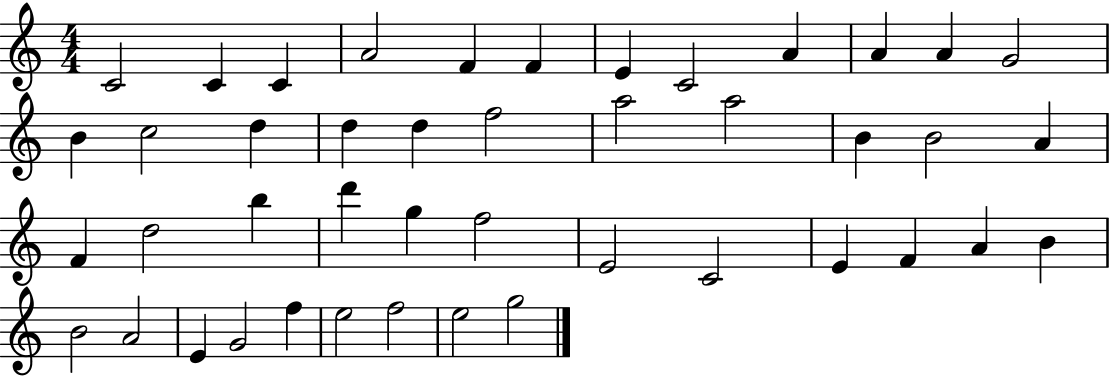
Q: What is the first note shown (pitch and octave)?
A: C4